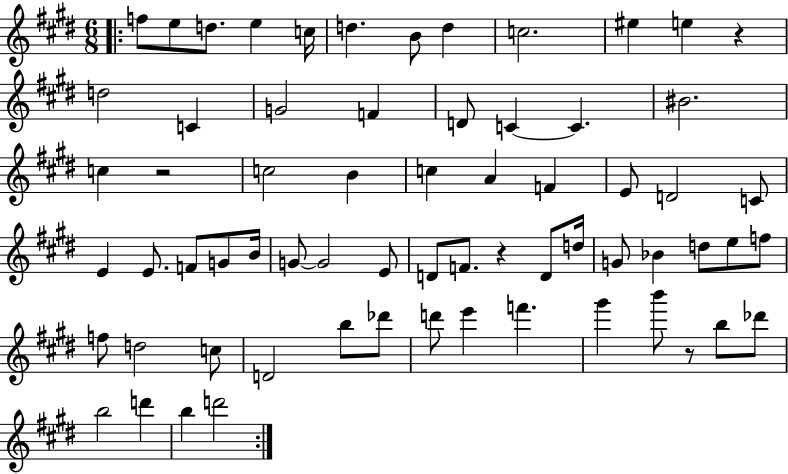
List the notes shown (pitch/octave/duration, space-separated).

F5/e E5/e D5/e. E5/q C5/s D5/q. B4/e D5/q C5/h. E#5/q E5/q R/q D5/h C4/q G4/h F4/q D4/e C4/q C4/q. B#4/h. C5/q R/h C5/h B4/q C5/q A4/q F4/q E4/e D4/h C4/e E4/q E4/e. F4/e G4/e B4/s G4/e G4/h E4/e D4/e F4/e. R/q D4/e D5/s G4/e Bb4/q D5/e E5/e F5/e F5/e D5/h C5/e D4/h B5/e Db6/e D6/e E6/q F6/q. G#6/q B6/e R/e B5/e Db6/e B5/h D6/q B5/q D6/h